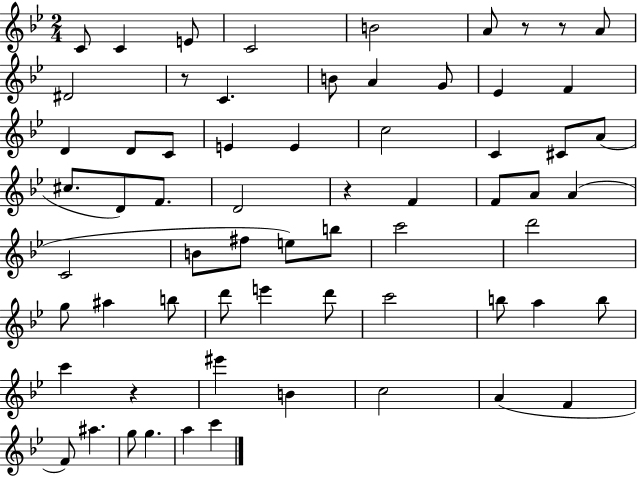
{
  \clef treble
  \numericTimeSignature
  \time 2/4
  \key bes \major
  c'8 c'4 e'8 | c'2 | b'2 | a'8 r8 r8 a'8 | \break dis'2 | r8 c'4. | b'8 a'4 g'8 | ees'4 f'4 | \break d'4 d'8 c'8 | e'4 e'4 | c''2 | c'4 cis'8 a'8( | \break cis''8. d'8) f'8. | d'2 | r4 f'4 | f'8 a'8 a'4( | \break c'2 | b'8 fis''8 e''8) b''8 | c'''2 | d'''2 | \break g''8 ais''4 b''8 | d'''8 e'''4 d'''8 | c'''2 | b''8 a''4 b''8 | \break c'''4 r4 | eis'''4 b'4 | c''2 | a'4( f'4 | \break f'8) ais''4. | g''8 g''4. | a''4 c'''4 | \bar "|."
}